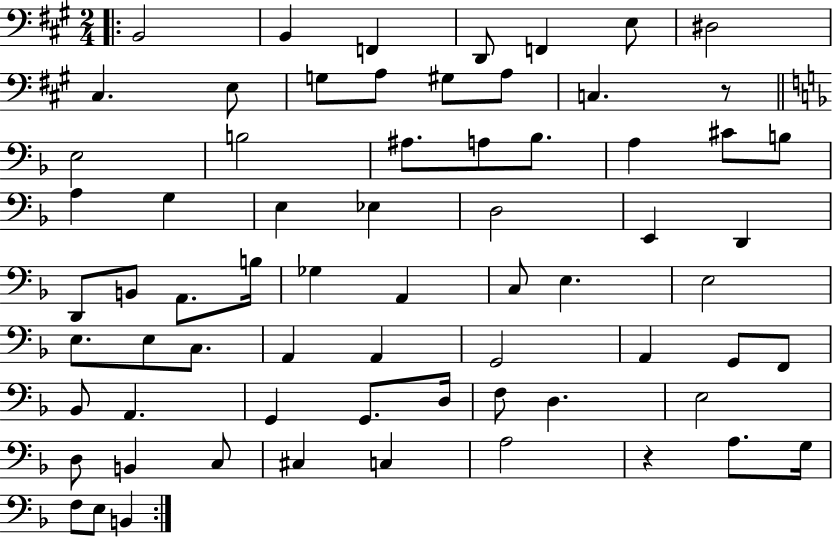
X:1
T:
M:2/4
L:1/8
K:A clef=bass
|: B,,4 | B,,2 =F,,2 | D,, =F,,2 E, | ^D,4 |
C,3 E, | =G, A, ^G, A, | =C,3 z ||
K:F clef=bass
E,4 | =B,4 | ^A,3/2 =A, B,3/2 | A,2 ^C =B, |
A,2 G,2 | E,2 _E,2 | D,4 | E,,2 D,,2 |
D,, =B,, A,,3/2 =B,/2 | _G,2 A,,2 | C, E,3 | E,4 |
E,3/2 E, C,3/2 | A,,2 A,,2 | G,,4 | A,,2 G,, F,, |
B,, A,,3 | G,,2 G,,3/2 D,/2 | F, D,3 | E,4 |
D, =B,,2 C, | ^C,2 =C,2 | A,4 | z2 A,3/2 G,/2 |
F, E, =B,,2 :|